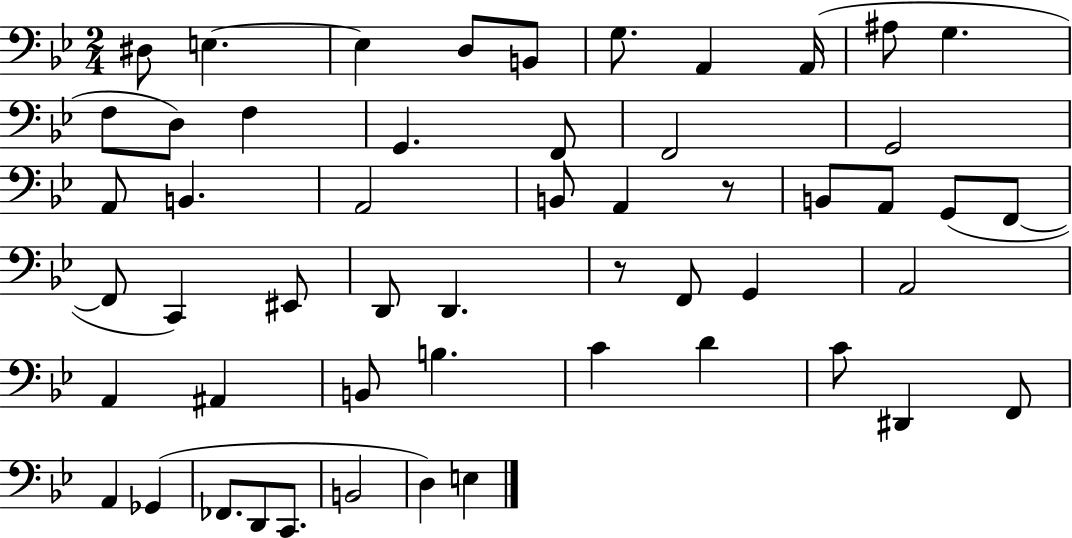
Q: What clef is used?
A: bass